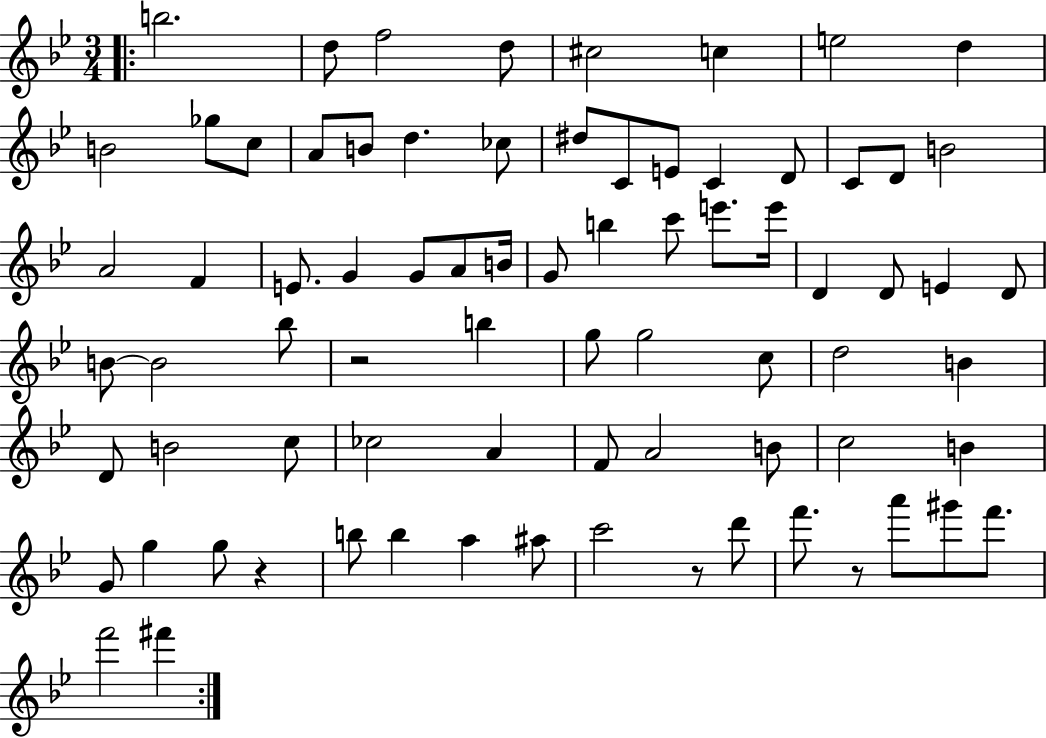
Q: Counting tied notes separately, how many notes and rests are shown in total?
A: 77